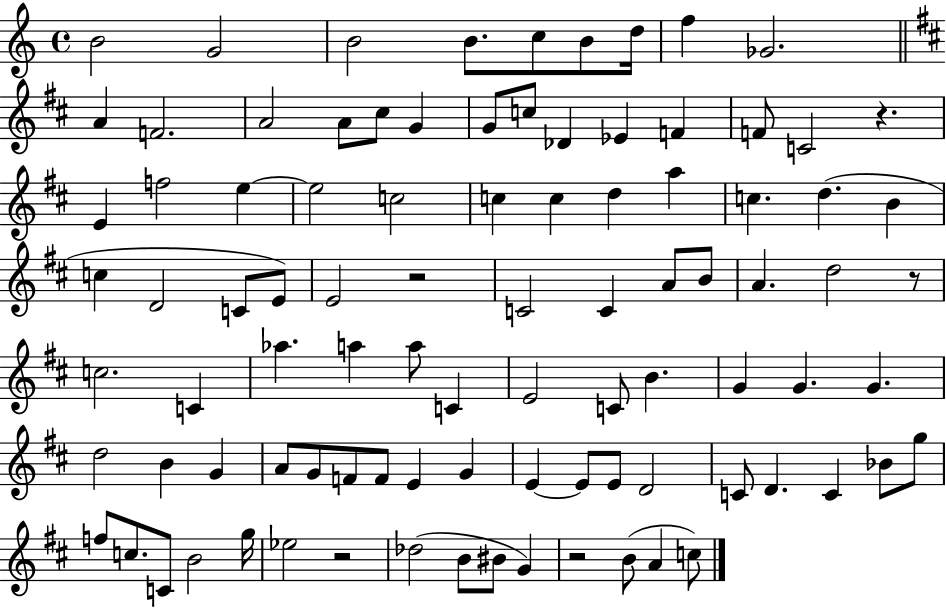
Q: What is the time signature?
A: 4/4